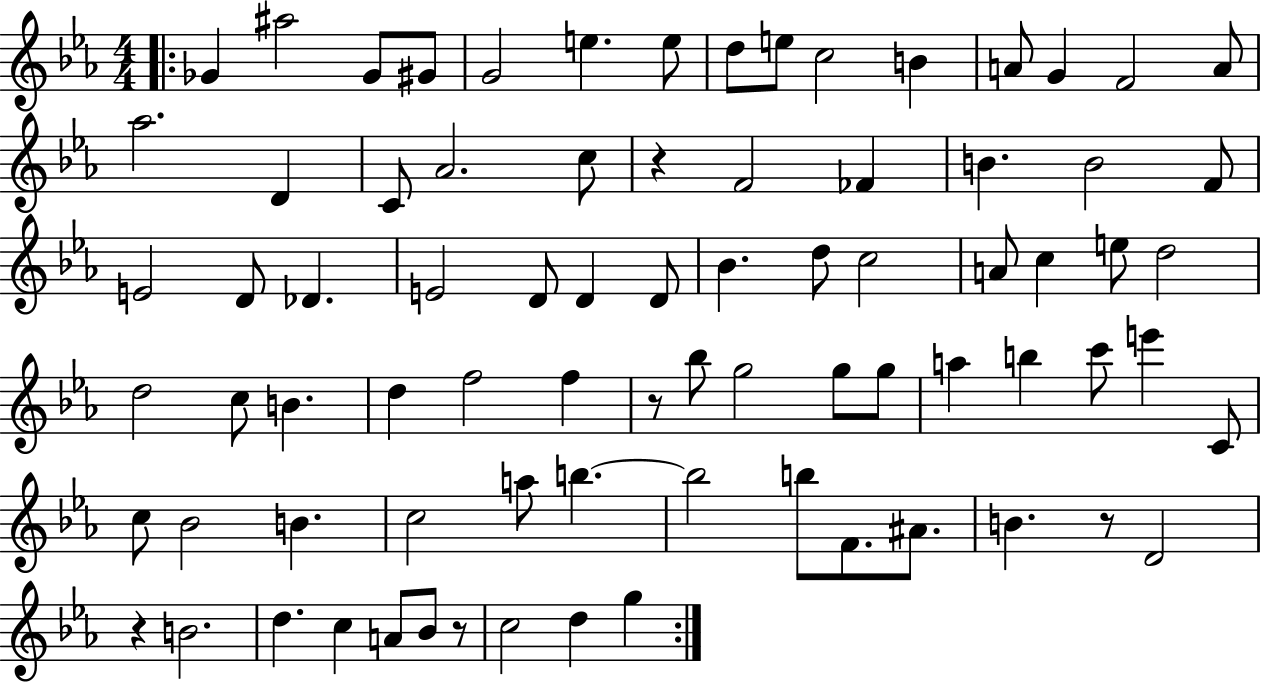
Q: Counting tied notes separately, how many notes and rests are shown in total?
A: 79